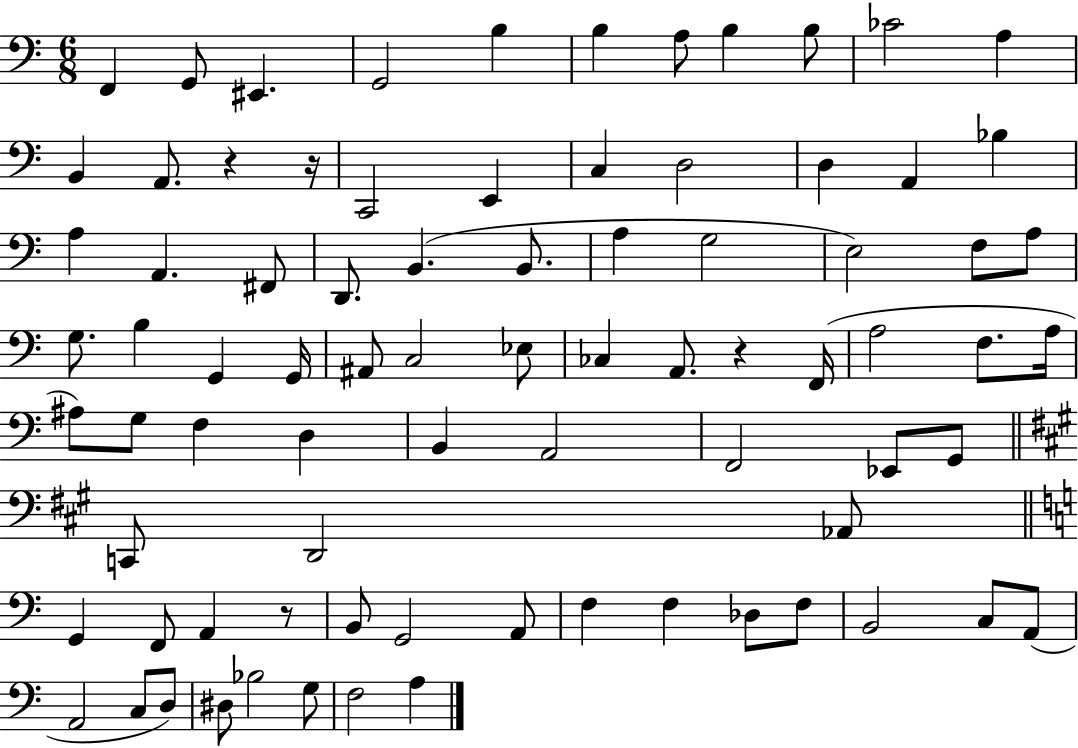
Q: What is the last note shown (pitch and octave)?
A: A3